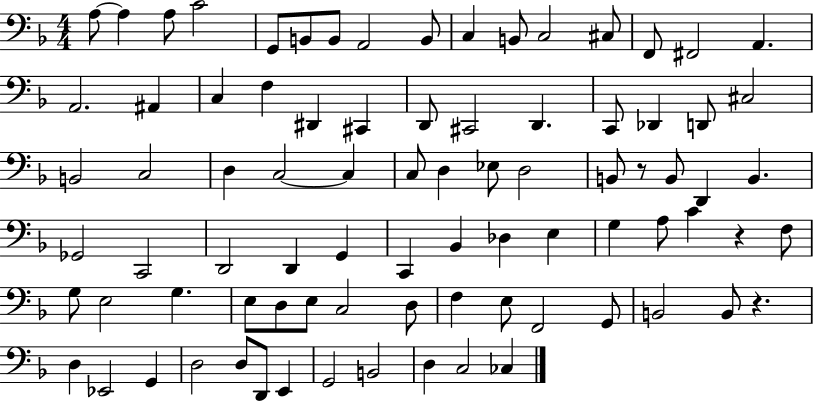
{
  \clef bass
  \numericTimeSignature
  \time 4/4
  \key f \major
  a8~ a4 a8 c'2 | g,8 b,8 b,8 a,2 b,8 | c4 b,8 c2 cis8 | f,8 fis,2 a,4. | \break a,2. ais,4 | c4 f4 dis,4 cis,4 | d,8 cis,2 d,4. | c,8 des,4 d,8 cis2 | \break b,2 c2 | d4 c2~ c4 | c8 d4 ees8 d2 | b,8 r8 b,8 d,4 b,4. | \break ges,2 c,2 | d,2 d,4 g,4 | c,4 bes,4 des4 e4 | g4 a8 c'4 r4 f8 | \break g8 e2 g4. | e8 d8 e8 c2 d8 | f4 e8 f,2 g,8 | b,2 b,8 r4. | \break d4 ees,2 g,4 | d2 d8 d,8 e,4 | g,2 b,2 | d4 c2 ces4 | \break \bar "|."
}